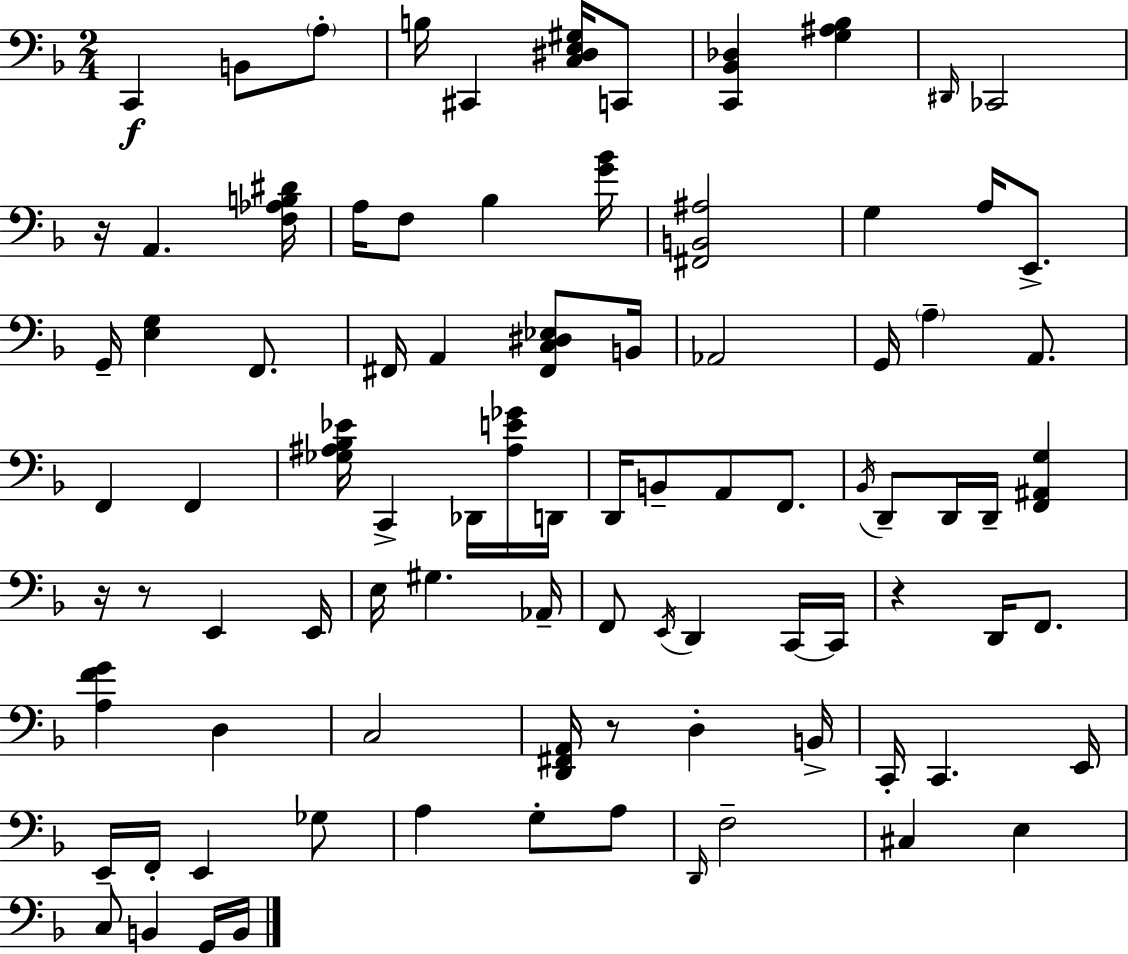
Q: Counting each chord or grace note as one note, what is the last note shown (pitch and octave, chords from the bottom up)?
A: B2